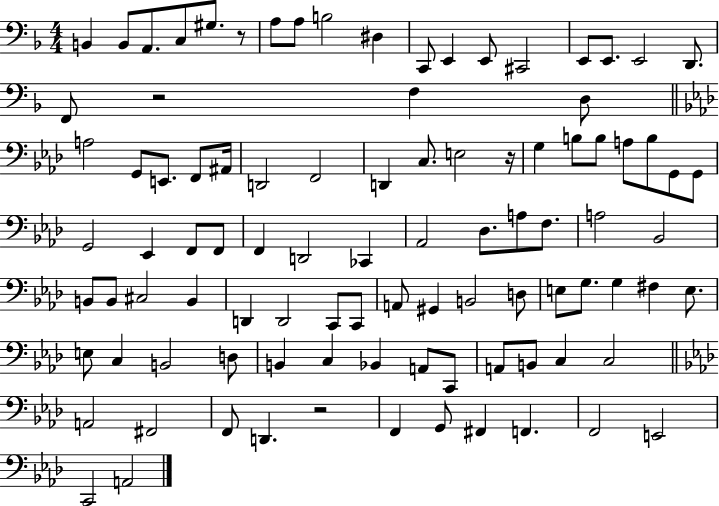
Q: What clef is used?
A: bass